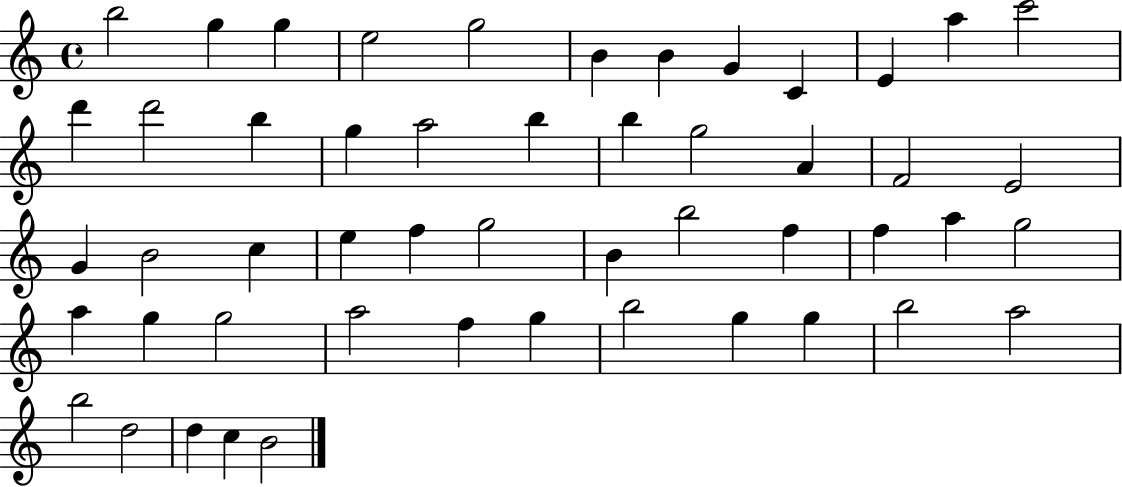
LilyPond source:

{
  \clef treble
  \time 4/4
  \defaultTimeSignature
  \key c \major
  b''2 g''4 g''4 | e''2 g''2 | b'4 b'4 g'4 c'4 | e'4 a''4 c'''2 | \break d'''4 d'''2 b''4 | g''4 a''2 b''4 | b''4 g''2 a'4 | f'2 e'2 | \break g'4 b'2 c''4 | e''4 f''4 g''2 | b'4 b''2 f''4 | f''4 a''4 g''2 | \break a''4 g''4 g''2 | a''2 f''4 g''4 | b''2 g''4 g''4 | b''2 a''2 | \break b''2 d''2 | d''4 c''4 b'2 | \bar "|."
}